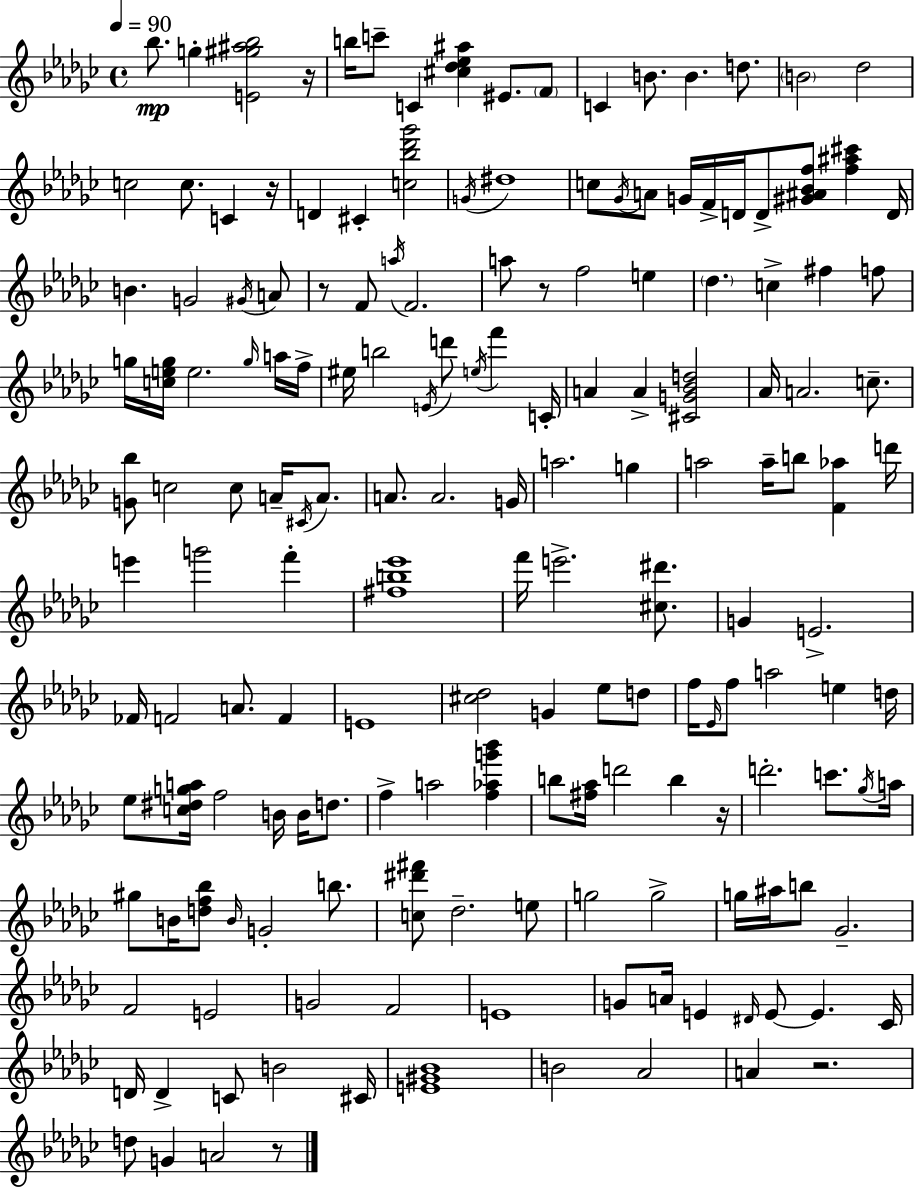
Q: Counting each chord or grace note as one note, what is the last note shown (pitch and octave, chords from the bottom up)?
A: A4